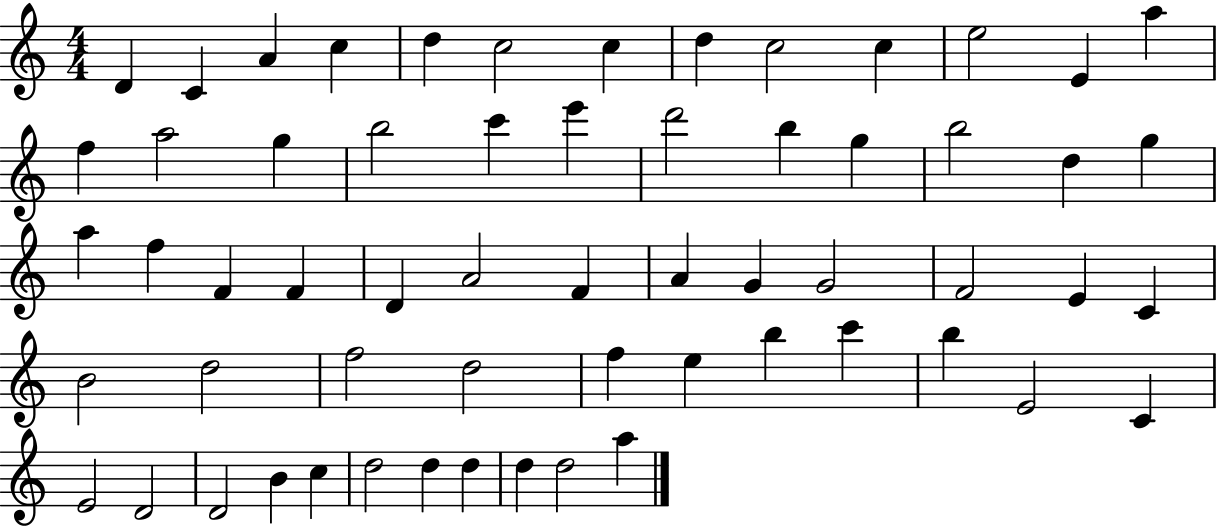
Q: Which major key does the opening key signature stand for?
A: C major